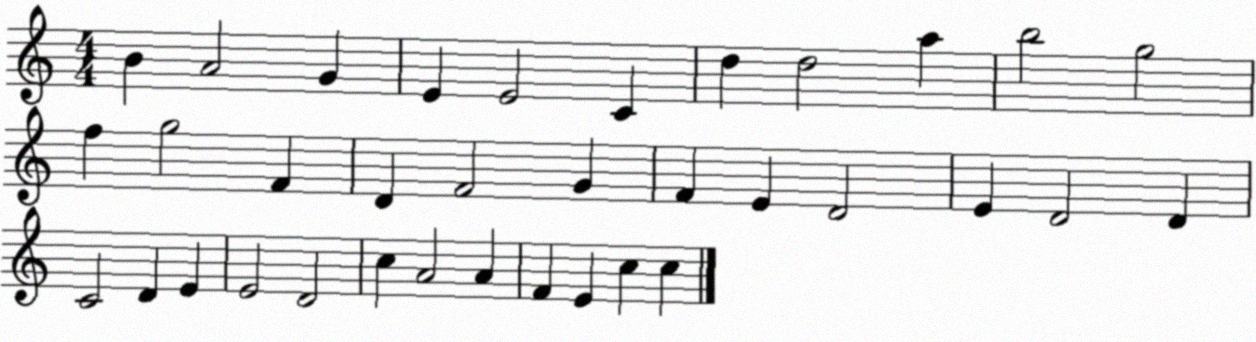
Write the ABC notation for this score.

X:1
T:
M:4/4
L:1/8
K:C
B2 A4 G2 | E2 E4 C2 | d2 d4 a2 | b4 g4 |
f2 g4 F2 | D2 F4 G2 | F2 E2 D4 | E2 D4 D2 |
C4 D2 E2 | E4 D4 | c2 A4 A2 | F2 E2 c2 c2 |]